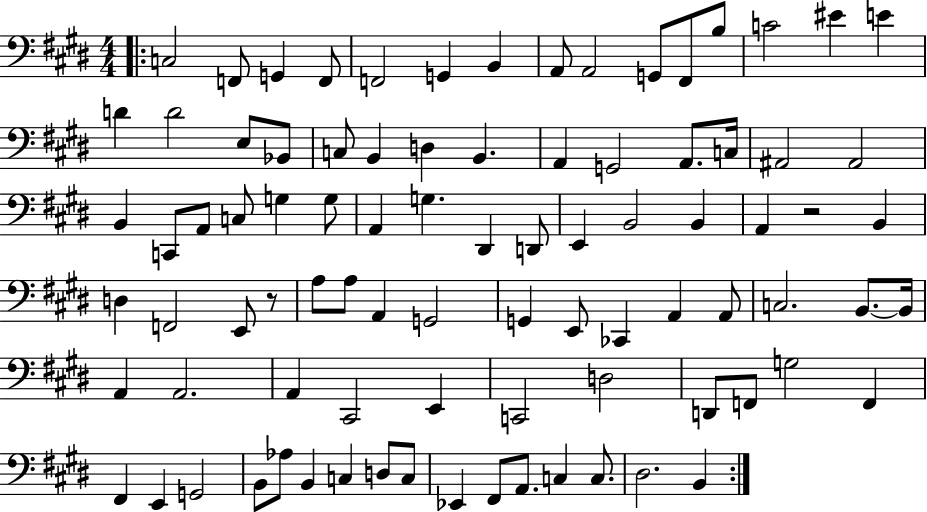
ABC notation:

X:1
T:
M:4/4
L:1/8
K:E clef=bass
|: =C,4 =F,, =G,,2 =F,, | =F,,4 =G,,2 B,,2 | A,, A,,4 =G,, F,, B, | =C4 ^E2 =E2 |
=D2 =D4 E, _B,, | =C, B,,2 =D,2 B,,3 | A,,2 =G,,4 A,,3/2 =C,/2 | ^A,,4 ^A,,4 |
B,,2 =C,, A,, =C, =G,2 =G, | A,,2 =G,3 D,,2 =D,, | E,,2 B,,4 B,,2 | A,,2 z4 B,,2 |
=D,2 =F,,4 E,, z | A, A, A,,2 =G,,4 | =G,,2 E,, _C,,2 A,,2 A,, | =C,6 B,,3/2- B,,/2 |
A,,2 A,,6 | A,,2 C,,4 E,,2 | =C,,4 =D,4 | =D,, =F,, =G,4 =F,,2 |
F,,2 E,,2 =G,,4 | B,, _A, B,,2 =C,2 =D, =C, | _E,,2 F,, A,,3/2 =C,2 =C,3/2 | D,6 B,,2 :|